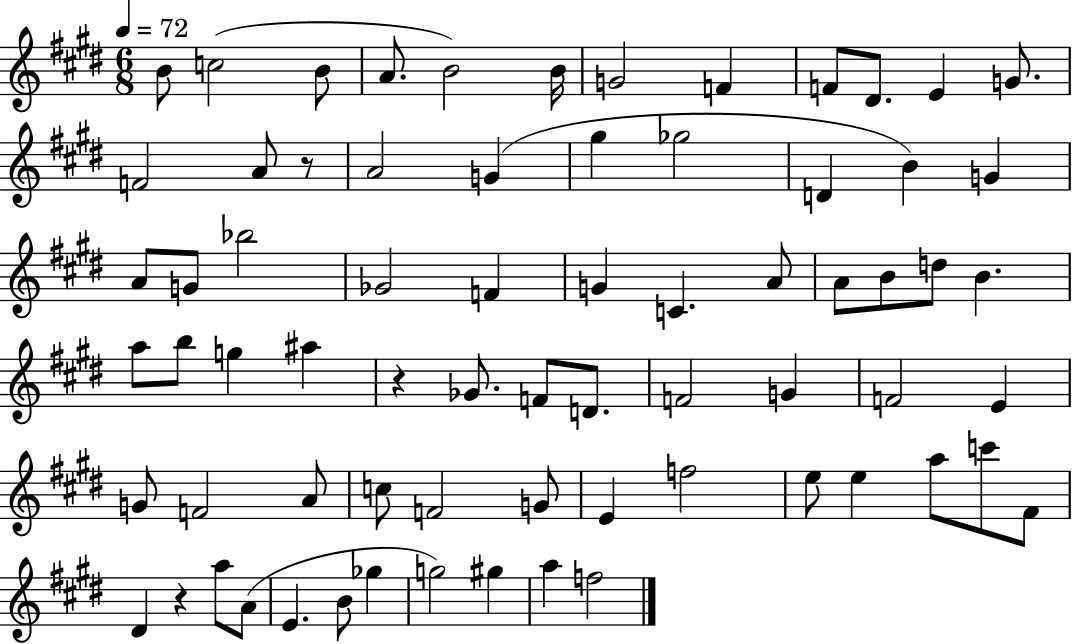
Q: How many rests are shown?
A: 3